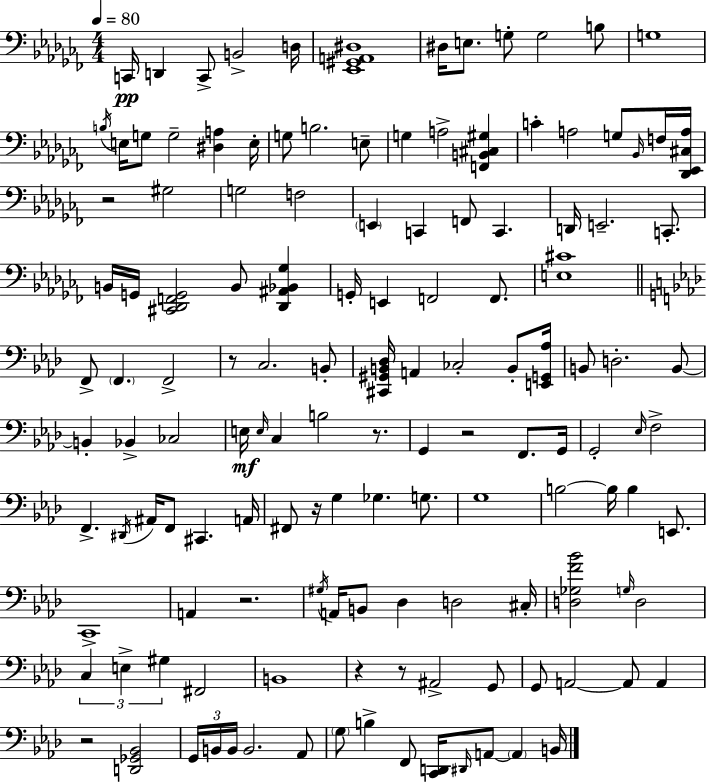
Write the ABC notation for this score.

X:1
T:
M:4/4
L:1/8
Q:1/4=80
K:Abm clef=bass
!pp!=C,,/2 =D,,2 !accent!=C,, !accent!=B,,4 =D,/2 | [E,,^G,,=A,,^D,]8 | ^D,/2 =E,3/2 .=G, =G,4 =B, | =G,8 |
{/=B,/2} =E,/2 =G, !tenuto!=G,4 [^D,=A,]2 .=E,/2 | =G, =B,6 !tenuto!=E, | =G,2 !accent!=A,4 [=F,,=B,,^C,^G,]2 | .=C2 =A,4 =G, {B,,/2} =F,/2 [D,,E,,^C,=A,]/2 |
z4 ^G,4 | =G,4 =F,4 | =E,,2 =C,,2 =F,, =C,,3 | =D,,/2 !tenuto!=E,,6 .=C,,3/2 |
=B,,/2 =G,,/2 [^C,,D,,=F,,=G,,]4 =B,, [D,,^A,,_B,,_G,]2 | .=G,,/2 =E,,2 =F,,4 =F,,3/2 | [=E,^C]8 ||
K:Ab clef=bass
!accent!F,, F,,3 !accent!F,,4 | z C,6 .=B,, | [^C,,^G,,=B,,D,]/2 =A,,2 ._C,4 .=B,, [=E,,=G,,_A,]/2 | =B,, .=D,6 =B,,- |
.=B,,2 !accent!_B,,2 _C,4 | !mf!=E,/2 {=E,/2} C,2 =B,4 z3/2 | G,,2 z4 F,,3/2 G,,/2 | .G,,4 {E,/2} !accent!F,4 |
!accent!F,,3 {/^D,,/2} ^A,,/2 F,, ^C,,3 =A,,/2 | ^F,, z/2 G,2 _G,3 =G,3/2 | G,8 | =B,4- =B,/2 =B,2 =E,,3/2 |
!accent!C,,8 | =A,,2 z6 | {/^G,/2} =A,,/2 =B,, D,2 =D,4 .^C,/2 | [=D,_G,FB]4 {=G,/2} =D,4 |
(3C,2 !accent!=E,2 ^G,2 ^F,,4 | =B,,8 | z2 z !accent!^A,,4 G,, | G,, =A,,4- =A,, =A,,2 |
z4 [=D,,_G,,B,,]4 | (3G,,/2 =B,,/2 =B,,/2 =B,,6 A,, | G, !accent!=B,2 F,, [C,,=D,,]/2 {^D,,/2} =A,,- =A,,2 =B,,/2 |]